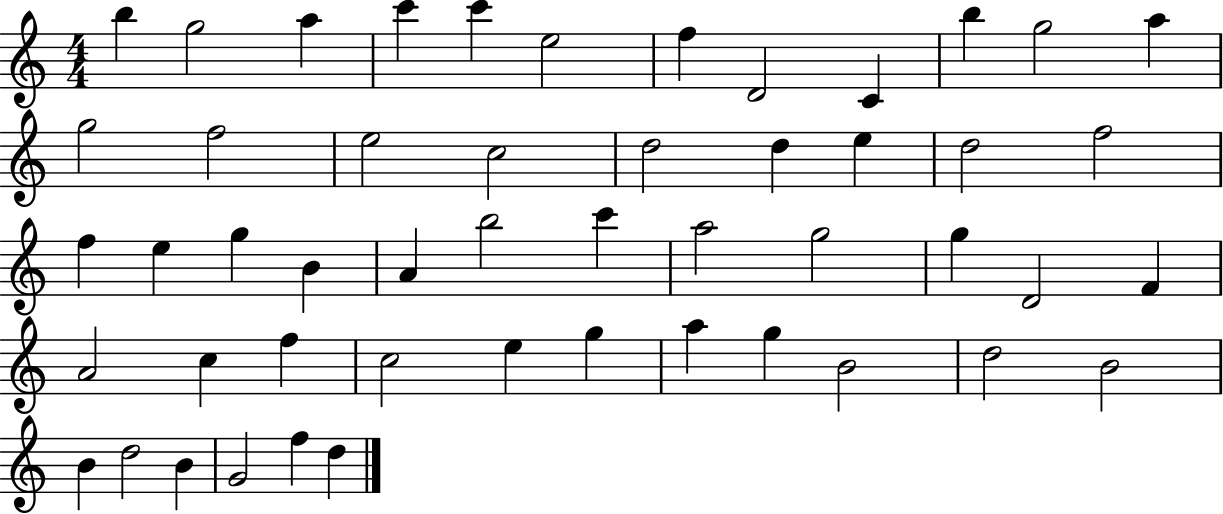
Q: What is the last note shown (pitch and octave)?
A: D5